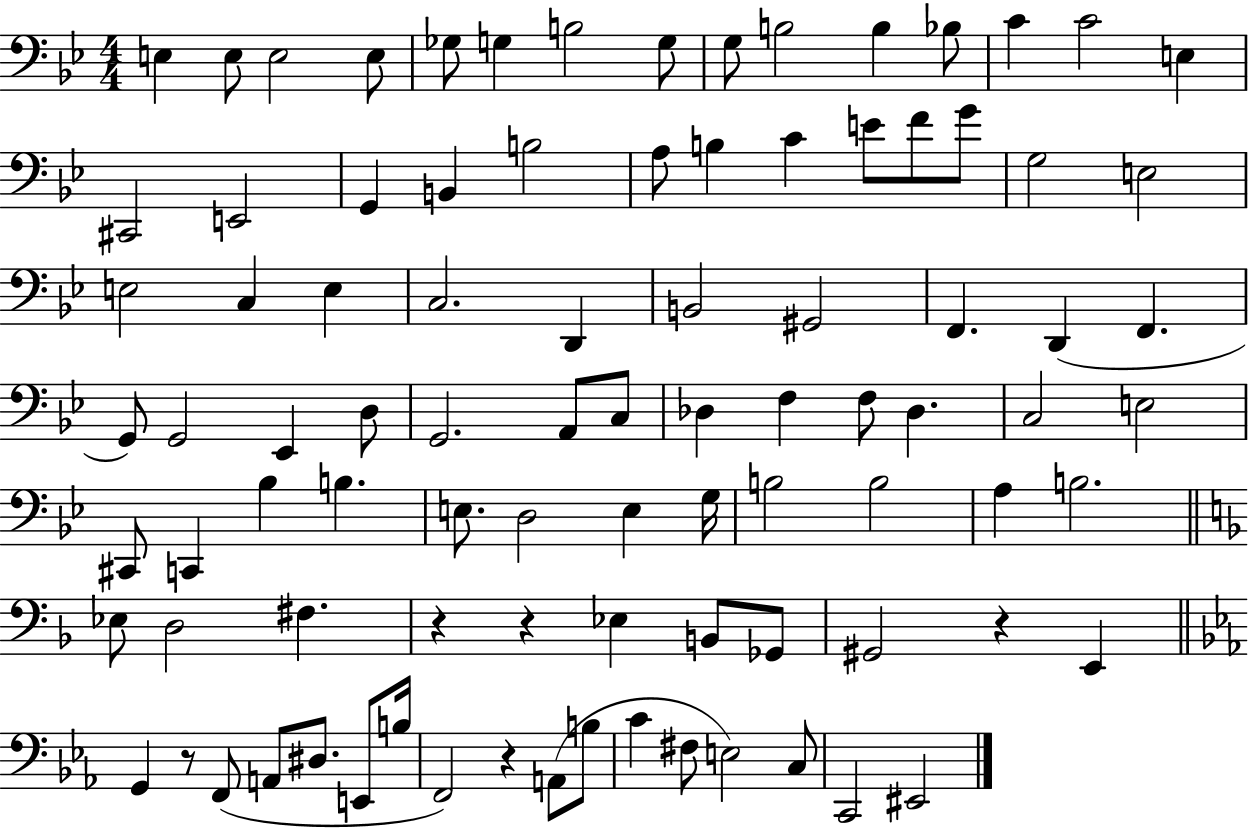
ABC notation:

X:1
T:
M:4/4
L:1/8
K:Bb clef=bass
=E,2 =E, =E,4 =E, | _G, =G,2 =B,4 =G, | G, =B,4 =B,2 _B, | C2 C4 =E,2 |
^C,,4 =E,,4 | G,,2 =B,,2 =B,4 | A, =B,2 C2 =E F G | G,4 =E,4 |
=E,4 C,2 =E,2 | C,6 D,,2 | =B,,4 ^G,,4 | F,,3 (D,,2 F,,3 |
G,,) G,,4 E,,2 D, | G,,6 A,, C, | _D,2 F,2 F, _D,3 | C,4 =E,4 |
^C,, =C,,2 B,2 =B,3 | =E,3/2 D,4 =E,2 G,/2 | =B,4 =B,4 | A,2 =B,6 ||
K:F clef=bass
_E, D,4 ^F,3 | z2 z2 _E,2 =B,, _G,, | ^G,,4 z2 E,,2 ||
K:Eb clef=bass
G,,2 z (F,, =A,, ^D,3/2 =E,, =B,/2 | F,,4) z2 (=A,, =B, | C2 ^F, =E,4) C, | C,,4 ^E,,4 |]